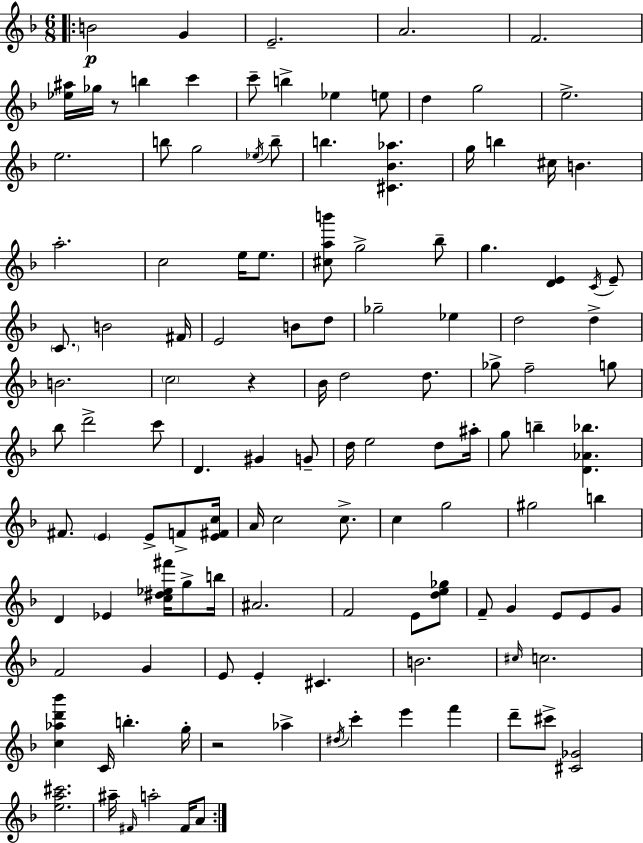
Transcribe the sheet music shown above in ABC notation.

X:1
T:
M:6/8
L:1/8
K:Dm
|: !p!=B4 G2 | !tenuto!E6 | A6 | F6 |
[_e^a]/2 _g/2 z =b2 c'2 | !tenuto!c' !accent!=b2 _e2 =e | d2 g4 | !accent!e6 |
e6 | =b g4 {/_e/2} !tenuto!=b | =b3 [^C_B_a]3 | g/2 =b2 ^c/2 =B3 |
.a6 | c4 e/2 e3/2 | [^ca=b'] !accent!g4 !tenuto!_b | g3 [DE]2 {/C/2} !tenuto!E |
C3/2 =B4 ^F/2 | E4 =B d | !tenuto!_g4 _e2 | d4 !accent!d2 |
=B6 | c4 z2 | B/2 d4 d3/2 | !accent!_g !tenuto!f4 =g |
b !accent!d'4 c' | D3 ^G2 !tenuto!=G | d/2 e4 d .^a/2 | g !tenuto!=b2 [D_A_b]3 |
^F3/2 E2 !accent!E !accent!=F [E^Fc]/2 | A/2 c4 !accent!c3/2 | c2 g4 | ^g4 =b2 |
D2 _E2 [c^d_e^f']/2 !accent!g =b/2 | ^A6 | F4 E [de_g] | !tenuto!F G2 E E G |
F4 G2 | E .E2 ^C3 | =B6 | {^c/2} =c6 |
[c_ad'b']2 C/2 .=b3 .g/2 | z4 !accent!_a2 | {/^d/2} .c'2 e'2 f'2 | !tenuto!d' !accent!^c' [^C_G]4 |
[ea^c']6 | !tenuto!^a/2 {^F/2} .=a4 ^F/2 =A :|